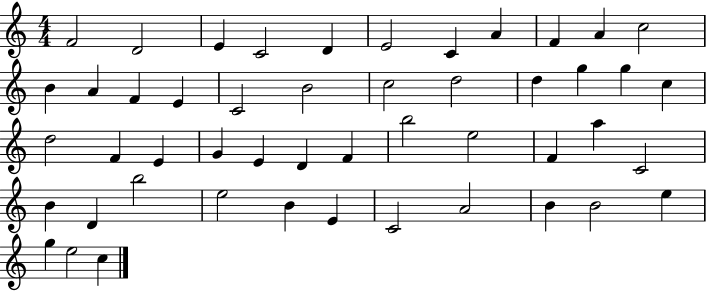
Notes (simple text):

F4/h D4/h E4/q C4/h D4/q E4/h C4/q A4/q F4/q A4/q C5/h B4/q A4/q F4/q E4/q C4/h B4/h C5/h D5/h D5/q G5/q G5/q C5/q D5/h F4/q E4/q G4/q E4/q D4/q F4/q B5/h E5/h F4/q A5/q C4/h B4/q D4/q B5/h E5/h B4/q E4/q C4/h A4/h B4/q B4/h E5/q G5/q E5/h C5/q